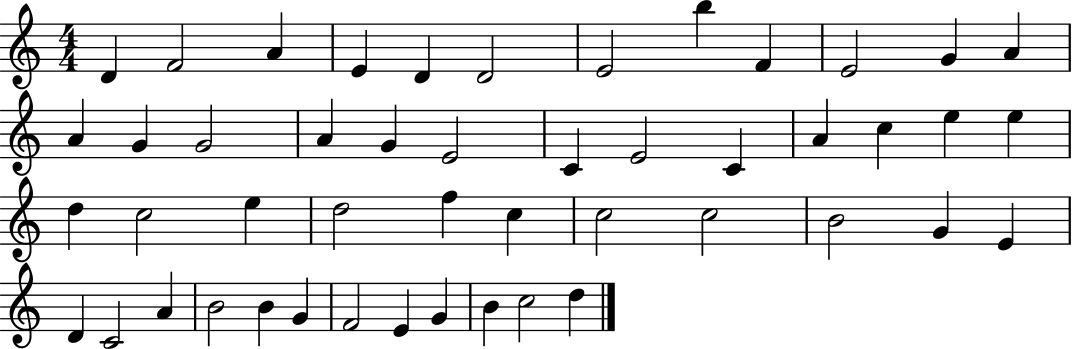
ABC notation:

X:1
T:
M:4/4
L:1/8
K:C
D2 F4 A2 | E2 D2 D4 | E4 b2 F2 | E4 G2 A2 |
A2 G2 G4 | A2 G2 E4 | C2 E4 C2 | A2 c2 e2 e2 |
d2 c4 e2 | d4 f2 c2 | c4 c4 | B4 G2 E2 |
D2 C4 A2 | B4 B2 G2 | F4 E2 G2 | B2 c4 d2 |]